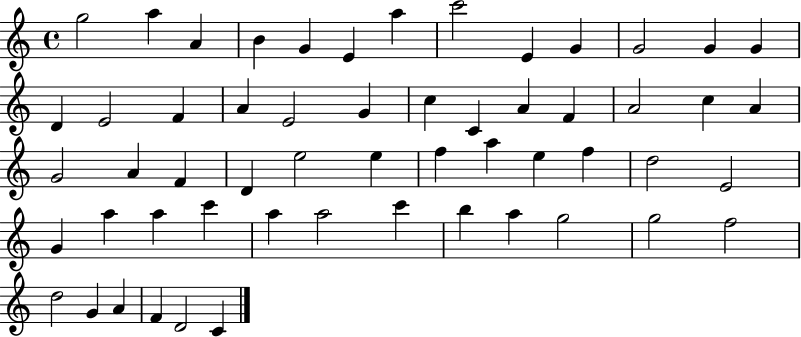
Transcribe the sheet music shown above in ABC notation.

X:1
T:
M:C
L:1/8
K:C
g4 a2 A2 | B2 G2 E2 a2 | c'4 E2 G2 | G4 G2 G2 |
D2 E4 F2 | A2 E4 G2 | c2 C2 A2 F2 | A4 c2 A2 |
G4 A2 F2 | D2 e4 e2 | f2 a2 e2 f2 | d4 E4 |
G2 a2 a2 c'2 | a2 a4 c'2 | b2 a2 g4 | g4 f4 |
d4 G2 A2 | F2 D4 C2 |]